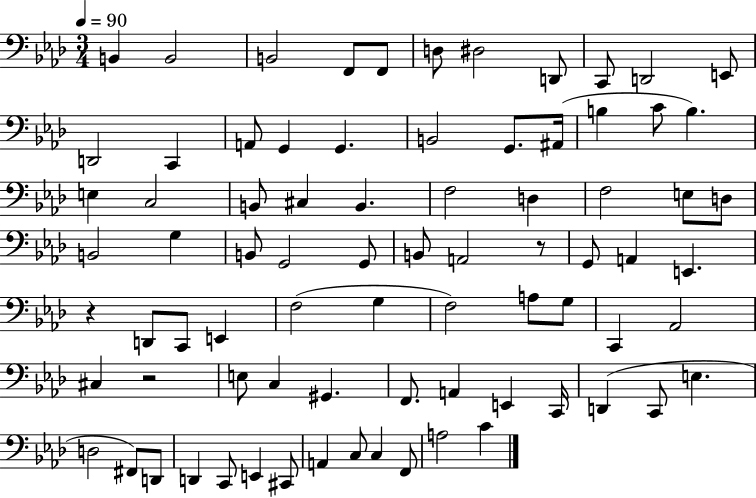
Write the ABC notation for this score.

X:1
T:
M:3/4
L:1/8
Q:1/4=90
K:Ab clef=bass
=B,,2 =B,,4 | =B,,4 F,, F,, | =D, ^D,4 =D,, | C,, =D,,4 =E,, |
=D,,4 C,,2 | =A,, G,,2 G,,3 | =B,,4 G,,3/2 (^A,,/2 | =B,2 C =B,3) |
=E,2 C,4 | =B,, ^C,2 =B,,3 | F,4 =D,2 | F,4 =E, =D, |
=B,,4 G,2 | =B,, G,,4 G,, | =B,, =A,,4 z | G,, =A,,2 =E,,3 |
z2 =D,, C,, =E,,2 | (F,4 G,2 | F,4) =A, G, | C,,2 A,,4 |
^C,2 z4 | =E, C,2 ^G,,3 | F,,3/2 =A,,2 =E,,2 C,,/2 | (=D,,2 C,, =E,3 |
=D,4 ^F,,) =D,, | =D,,2 C,, =E,,2 ^C,, | =A,,2 C, C,2 F,, | =A,4 C2 |]